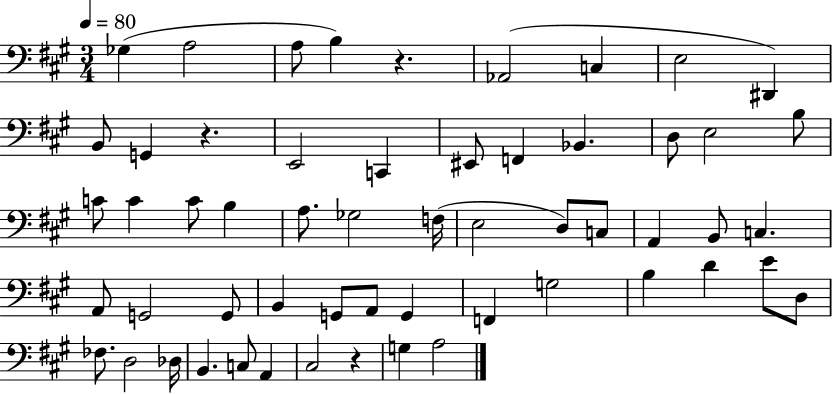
X:1
T:
M:3/4
L:1/8
Q:1/4=80
K:A clef=bass
(_G,2 A,4 | A, B,2) z3 | (_A,,4 =C,2 | E,4 ^D,,2) |
B,, =G,,2 z3 | E,,4 =C,,2 | ^E,, =F,,2 _B,,3 | D, E,4 B, |
=C =C2 =C B,2 | A,3/2 _G,4 (=F,/2 | E,4 D,) =C, | A,,2 B,, =C,3 |
A,, =G,,4 =G,, | B,,2 =G,, A,, =G,,2 | =F,,2 =G,4 | B,2 D2 E D, |
_F,3/2 D,4 _D,/2 | B,,3 =C, A,,2 | C,4 z2 | =G,2 A,4 |]